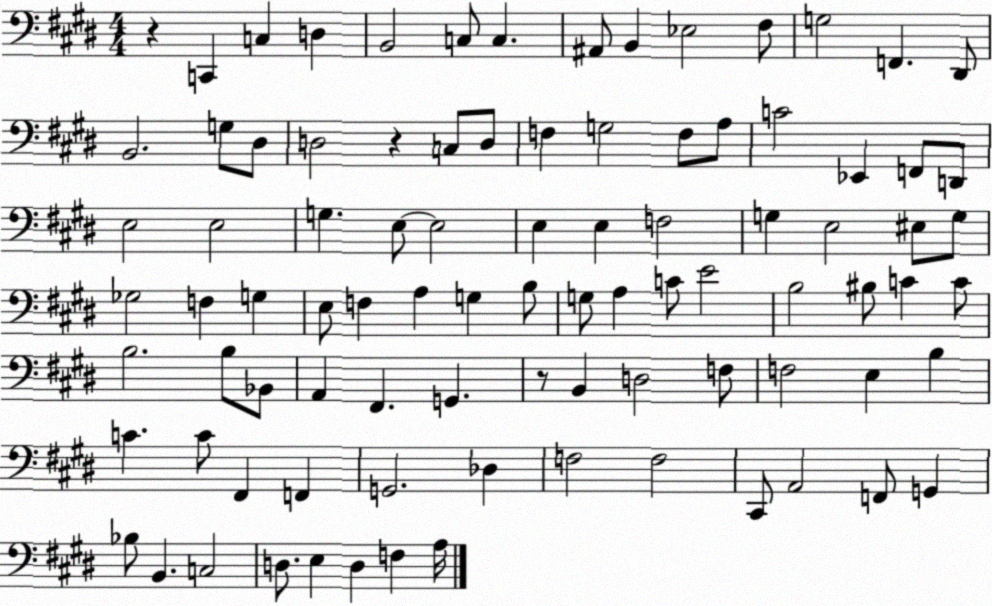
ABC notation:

X:1
T:
M:4/4
L:1/8
K:E clef=bass
z2 =C,,2 =C,2 =D,2 | B,,4 =C, =C,3 | ^A,, B,,2 _E,4 F, | =G,4 =F,,3 D,, |
B,,6 =G, D, | =D,4 z2 =C, =D, | =F,2 =G,4 =F, A, | =C4 _E,,2 =F,, =D,, |
E,4 E,4 | =G,3 E,- E,4 | E,2 E,2 =F,4 | =G,2 E,4 ^E, =G, |
_G,4 =F,2 =G,2 | E, =F,2 A,2 =G,2 B, | =G, A,2 =C E4 | B,4 ^B, =C2 =C |
B,6 B, _B,, | A,,2 F,,3 =G,,3 | z B,,2 =D,4 =F, | =F,4 E,2 B,2 |
=C3 =C F,,2 =F,,2 | =G,,6 _D,2 | =F,4 =F,4 | C,, A,,4 =F,, =G,,2 |
_B, =B,,3 =C,4 | =D,3/2 E,2 =D,2 =F,2 A,/2 |]